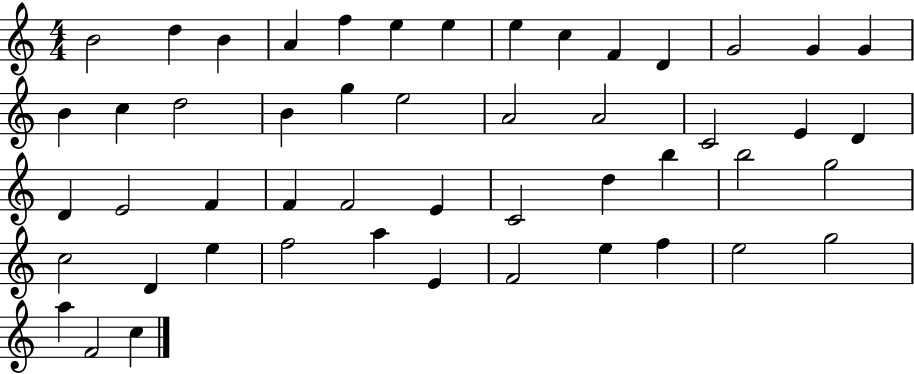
{
  \clef treble
  \numericTimeSignature
  \time 4/4
  \key c \major
  b'2 d''4 b'4 | a'4 f''4 e''4 e''4 | e''4 c''4 f'4 d'4 | g'2 g'4 g'4 | \break b'4 c''4 d''2 | b'4 g''4 e''2 | a'2 a'2 | c'2 e'4 d'4 | \break d'4 e'2 f'4 | f'4 f'2 e'4 | c'2 d''4 b''4 | b''2 g''2 | \break c''2 d'4 e''4 | f''2 a''4 e'4 | f'2 e''4 f''4 | e''2 g''2 | \break a''4 f'2 c''4 | \bar "|."
}